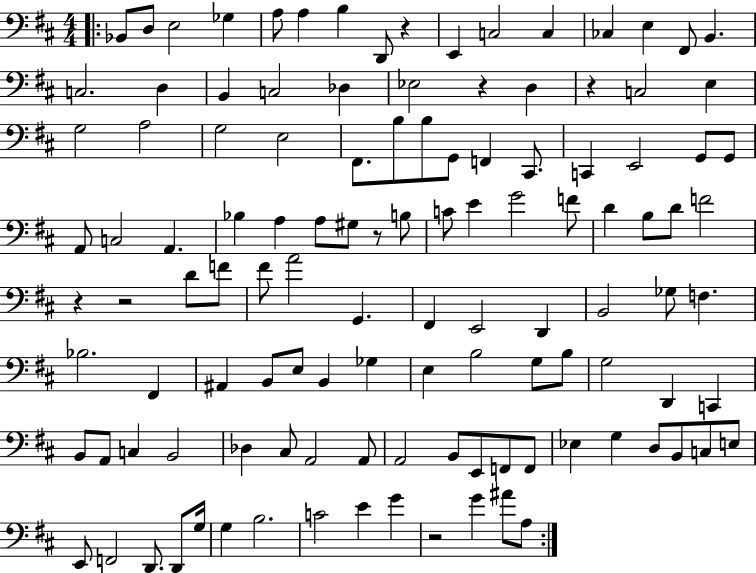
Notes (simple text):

Bb2/e D3/e E3/h Gb3/q A3/e A3/q B3/q D2/e R/q E2/q C3/h C3/q Cb3/q E3/q F#2/e B2/q. C3/h. D3/q B2/q C3/h Db3/q Eb3/h R/q D3/q R/q C3/h E3/q G3/h A3/h G3/h E3/h F#2/e. B3/e B3/e G2/e F2/q C#2/e. C2/q E2/h G2/e G2/e A2/e C3/h A2/q. Bb3/q A3/q A3/e G#3/e R/e B3/e C4/e E4/q G4/h F4/e D4/q B3/e D4/e F4/h R/q R/h D4/e F4/e F#4/e A4/h G2/q. F#2/q E2/h D2/q B2/h Gb3/e F3/q. Bb3/h. F#2/q A#2/q B2/e E3/e B2/q Gb3/q E3/q B3/h G3/e B3/e G3/h D2/q C2/q B2/e A2/e C3/q B2/h Db3/q C#3/e A2/h A2/e A2/h B2/e E2/e F2/e F2/e Eb3/q G3/q D3/e B2/e C3/e E3/e E2/e F2/h D2/e. D2/e G3/s G3/q B3/h. C4/h E4/q G4/q R/h G4/q A#4/e A3/e